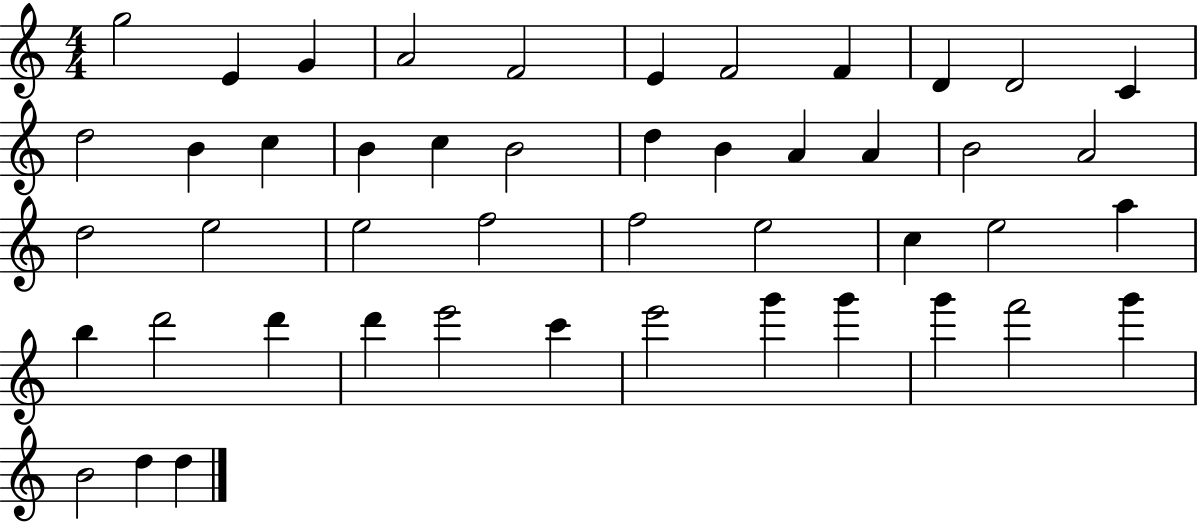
X:1
T:
M:4/4
L:1/8
K:C
g4 E2 G2 | A4 F4 | E2 F4 F2 | D2 D4 C2 |
d4 B2 c2 | B2 c2 B4 | d2 B2 A2 A2 | B4 A4 |
d4 e4 | e4 f4 | f4 e4 | c2 e4 a2 |
b2 d'4 d'2 | d'2 e'4 c'2 | e'4 g'2 g'2 | g'2 f'4 g'2 |
B4 d2 d2 |]